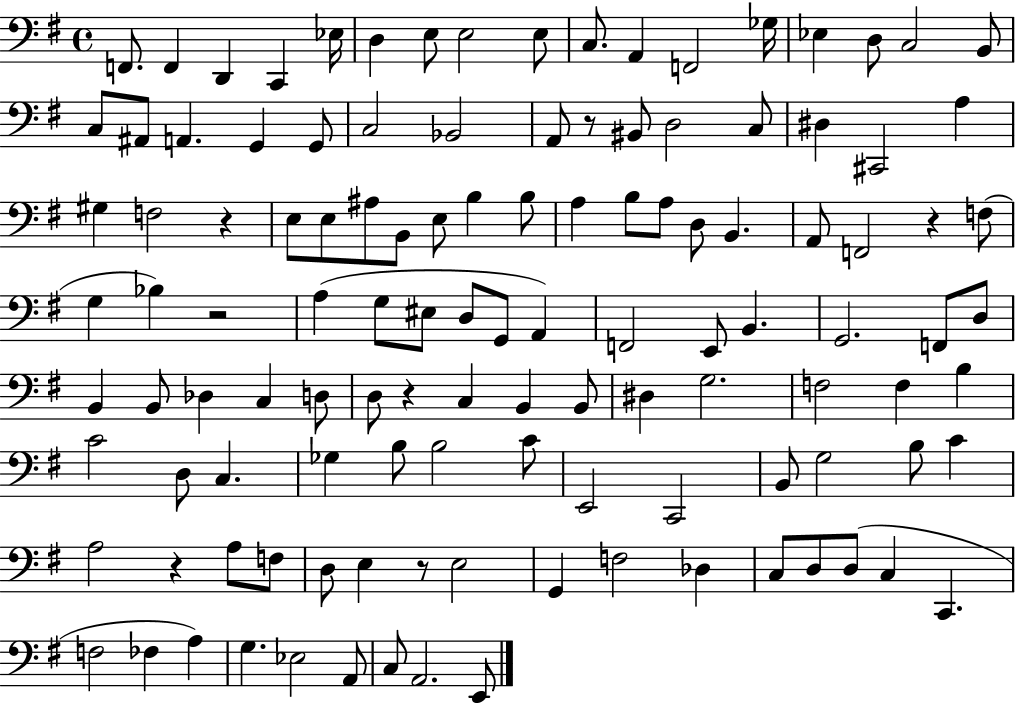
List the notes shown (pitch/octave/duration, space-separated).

F2/e. F2/q D2/q C2/q Eb3/s D3/q E3/e E3/h E3/e C3/e. A2/q F2/h Gb3/s Eb3/q D3/e C3/h B2/e C3/e A#2/e A2/q. G2/q G2/e C3/h Bb2/h A2/e R/e B#2/e D3/h C3/e D#3/q C#2/h A3/q G#3/q F3/h R/q E3/e E3/e A#3/e B2/e E3/e B3/q B3/e A3/q B3/e A3/e D3/e B2/q. A2/e F2/h R/q F3/e G3/q Bb3/q R/h A3/q G3/e E#3/e D3/e G2/e A2/q F2/h E2/e B2/q. G2/h. F2/e D3/e B2/q B2/e Db3/q C3/q D3/e D3/e R/q C3/q B2/q B2/e D#3/q G3/h. F3/h F3/q B3/q C4/h D3/e C3/q. Gb3/q B3/e B3/h C4/e E2/h C2/h B2/e G3/h B3/e C4/q A3/h R/q A3/e F3/e D3/e E3/q R/e E3/h G2/q F3/h Db3/q C3/e D3/e D3/e C3/q C2/q. F3/h Fb3/q A3/q G3/q. Eb3/h A2/e C3/e A2/h. E2/e